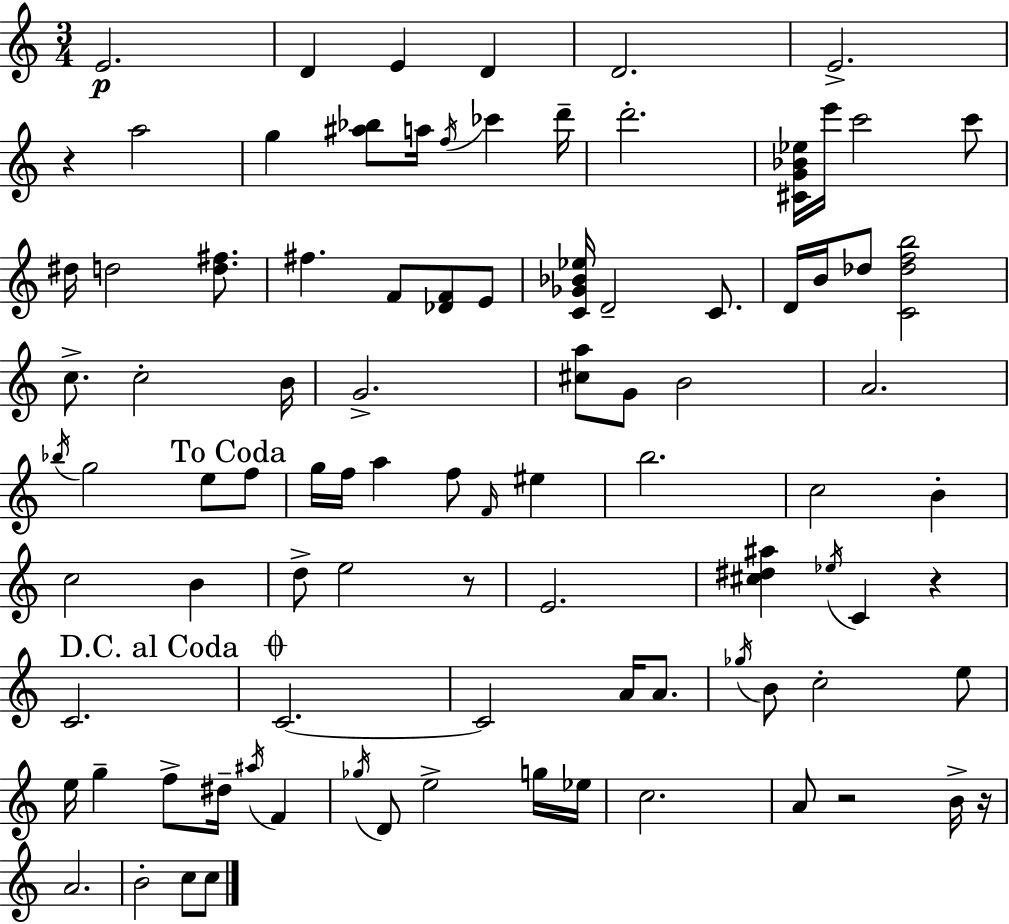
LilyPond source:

{
  \clef treble
  \numericTimeSignature
  \time 3/4
  \key c \major
  e'2.\p | d'4 e'4 d'4 | d'2. | e'2.-> | \break r4 a''2 | g''4 <ais'' bes''>8 a''16 \acciaccatura { f''16 } ces'''4 d'''16-- | d'''2.-. | <cis' g' bes' ees''>16 e'''16 c'''2 c'''8 | \break dis''16 d''2 <d'' fis''>8. | fis''4. f'8 <des' f'>8 e'8 | <c' ges' bes' ees''>16 d'2-- c'8. | d'16 b'16 des''8 <c' des'' f'' b''>2 | \break c''8.-> c''2-. b'16 | g'2.-> | <cis'' a''>8 g'8 b'2 | a'2. | \break \acciaccatura { bes''16 } g''2 e''8 f''8 | \once \override Score.RehearsalMark.break-visibility = #begin-of-line-invisible \once \override Score.RehearsalMark.self-alignment-X = #RIGHT \mark "To Coda" g''16 f''16 a''4 f''8 \grace { f'16 } eis''4 | b''2. | c''2 b'4-. | \break c''2 b'4 | d''8-> e''2 r8 | e'2. | <cis'' dis'' ais''>4 \acciaccatura { ees''16 } c'4 r4 | \break c'2. | \once \override Score.RehearsalMark.break-visibility = #begin-of-line-invisible \once \override Score.RehearsalMark.self-alignment-X = #RIGHT \mark "D.C. al Coda" <>^\markup { \musicglyph "scripts.coda" } c'2.~ | c'2 a'16 a'8. | \acciaccatura { ges''16 } b'8 c''2-. e''8 | \break e''16 g''4-- f''8-> dis''16-- \acciaccatura { ais''16 } f'4 | \acciaccatura { ges''16 } d'8 e''2-> g''16 ees''16 | c''2. | a'8 r2 b'16-> r16 | \break a'2. | b'2-. c''8 c''8 | \bar "|."
}